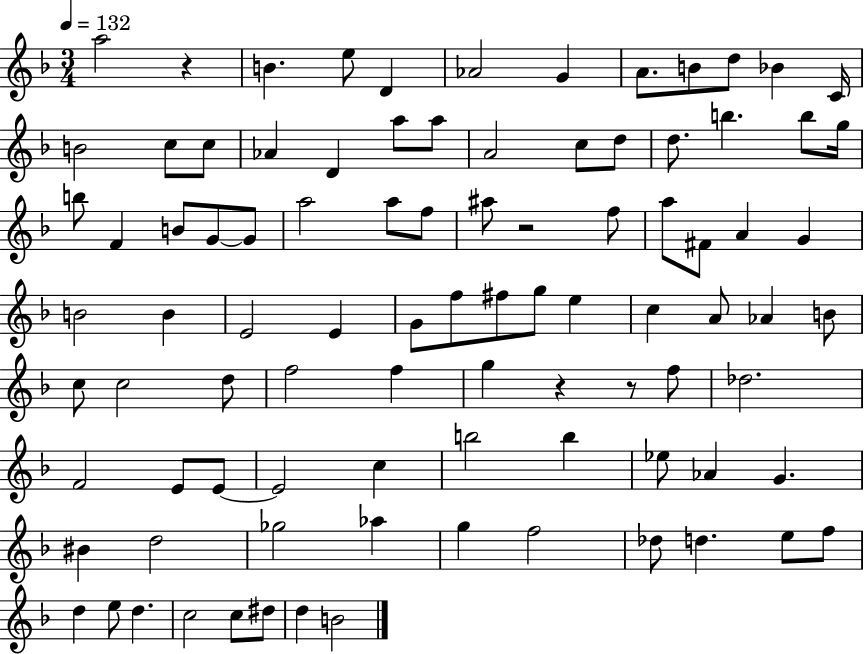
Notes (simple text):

A5/h R/q B4/q. E5/e D4/q Ab4/h G4/q A4/e. B4/e D5/e Bb4/q C4/s B4/h C5/e C5/e Ab4/q D4/q A5/e A5/e A4/h C5/e D5/e D5/e. B5/q. B5/e G5/s B5/e F4/q B4/e G4/e G4/e A5/h A5/e F5/e A#5/e R/h F5/e A5/e F#4/e A4/q G4/q B4/h B4/q E4/h E4/q G4/e F5/e F#5/e G5/e E5/q C5/q A4/e Ab4/q B4/e C5/e C5/h D5/e F5/h F5/q G5/q R/q R/e F5/e Db5/h. F4/h E4/e E4/e E4/h C5/q B5/h B5/q Eb5/e Ab4/q G4/q. B#4/q D5/h Gb5/h Ab5/q G5/q F5/h Db5/e D5/q. E5/e F5/e D5/q E5/e D5/q. C5/h C5/e D#5/e D5/q B4/h